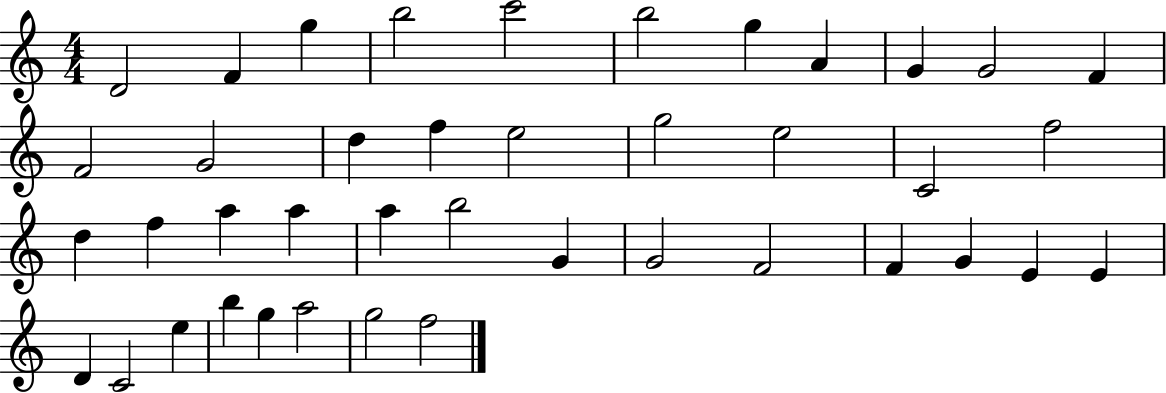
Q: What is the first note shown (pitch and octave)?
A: D4